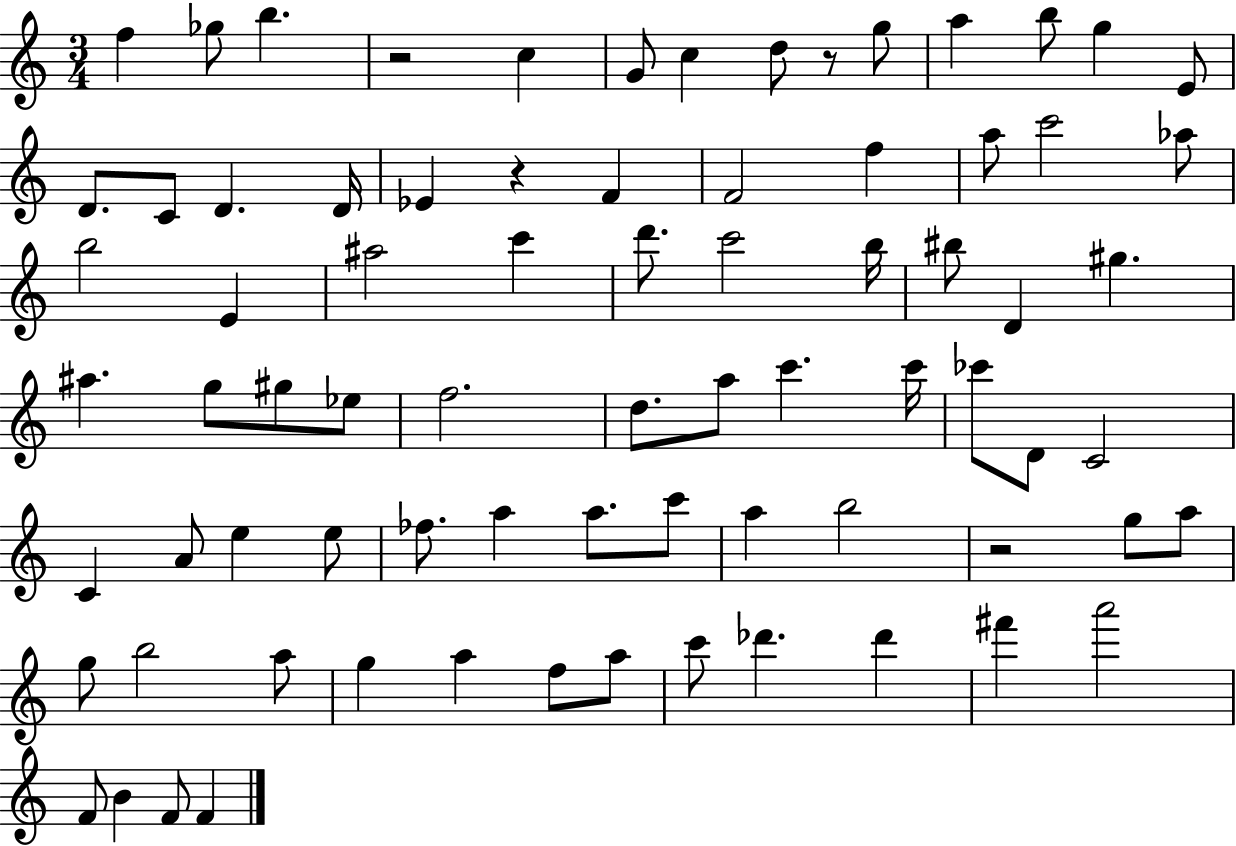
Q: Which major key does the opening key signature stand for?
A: C major